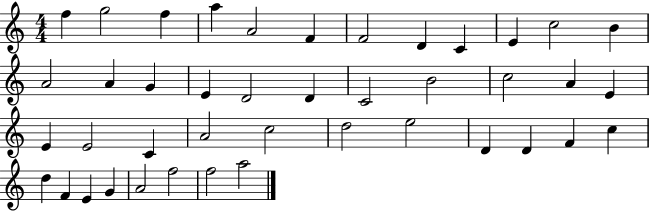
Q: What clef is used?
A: treble